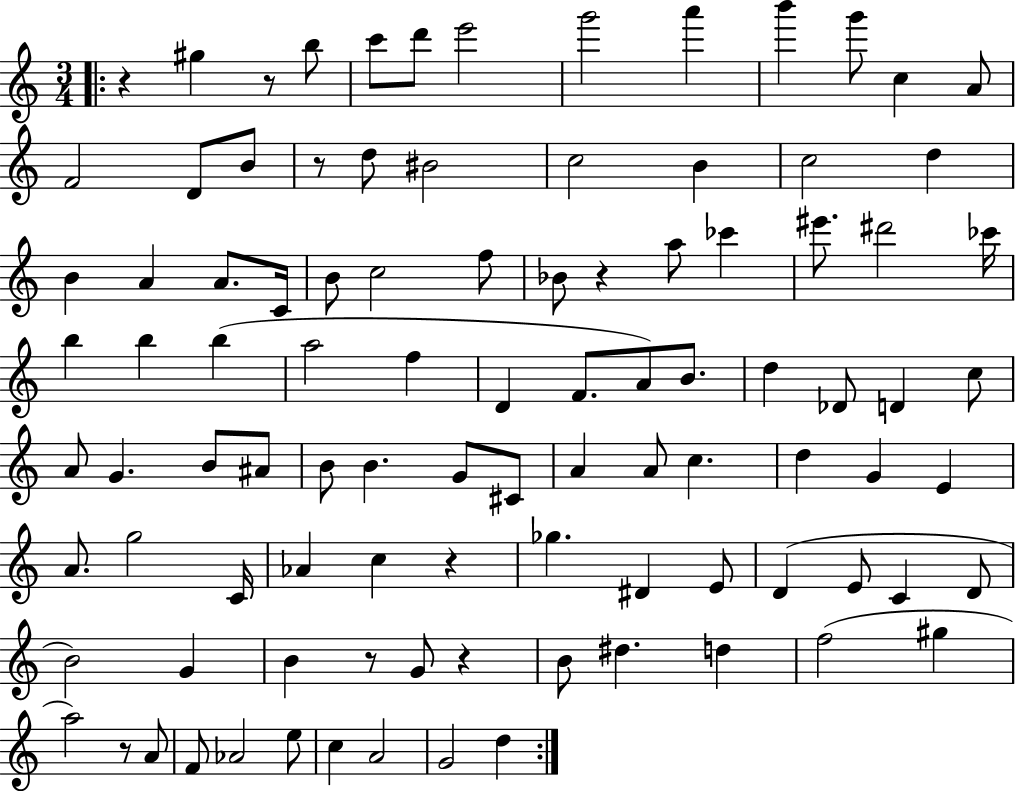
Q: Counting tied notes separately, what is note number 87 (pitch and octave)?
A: C5